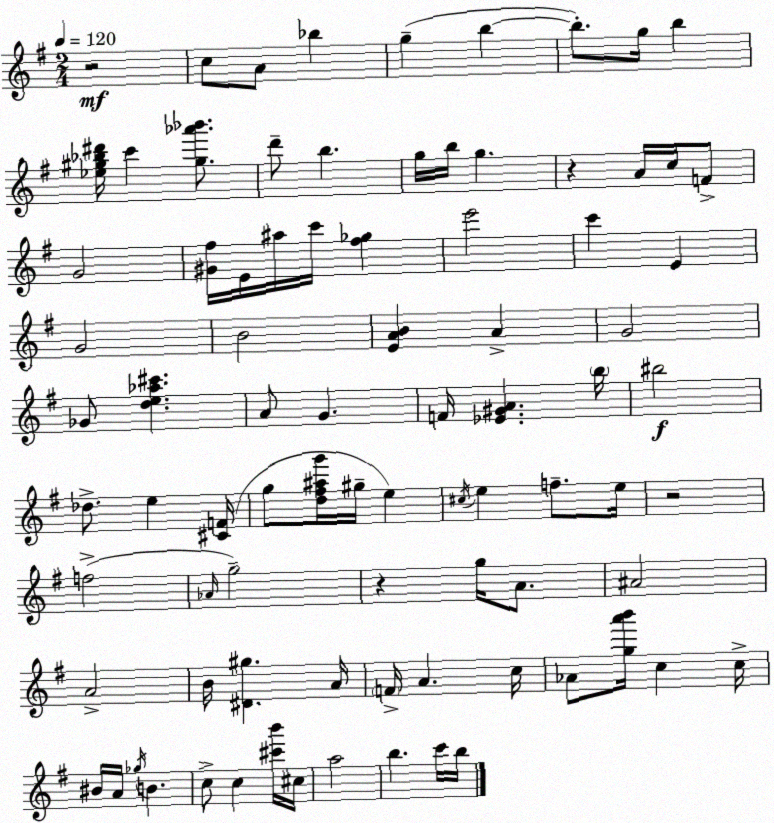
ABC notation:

X:1
T:
M:2/4
L:1/8
Q:1/4=120
K:G
!mf!z4 | c A _b2 | (!tenuto!g2 b2- | .b3/2) g/2 b2 |
[_e^g_b^d']/2 c'2 [^g_a'_b']3/2 | !tenuto!d' b3 | g/2 b/2 g3 | z2 A/2 c/2 !accent!=F |
G4 | [^Gf]/2 E/2 ^a/2 c'/2 [f_g]2 | e'4 | c'2 E2 |
G4 | B4 | [EAB]2 !accent!A2 | G4 |
_G [de_a^c']3 | A G3 | =F/2 [_E^GA]3 b/2 | !f!^b4 |
!accent!_d3/2 e2 ([^C=F]/2 | g [df^ag']/2 !tenuto!^g/2 e2) | {/^c/2} e2 !tenuto!=f3/2 e/2 | z4 |
(!accent!=f4 | {_A/2} !tenuto!g4) | z2 g/2 A3/2 | ^A4 |
!accent!A4 | B/2 [^D^g]3 A/2 | !accent!=F/2 A3 c/2 | _A [g=a'b']/2 c2 !accent!c/2 |
^B/2 A/2 {/_g/2} =B3 | !accent!c c2 [^c'b']/2 ^c/2 | a4 | b3 c'/2 b/2 |]